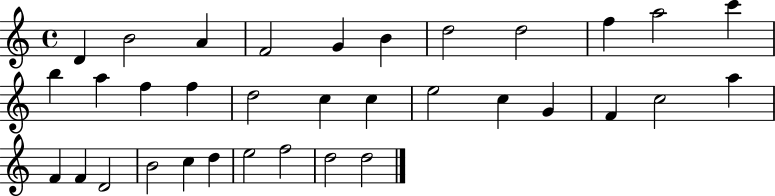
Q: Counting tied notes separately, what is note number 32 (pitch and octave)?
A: F5